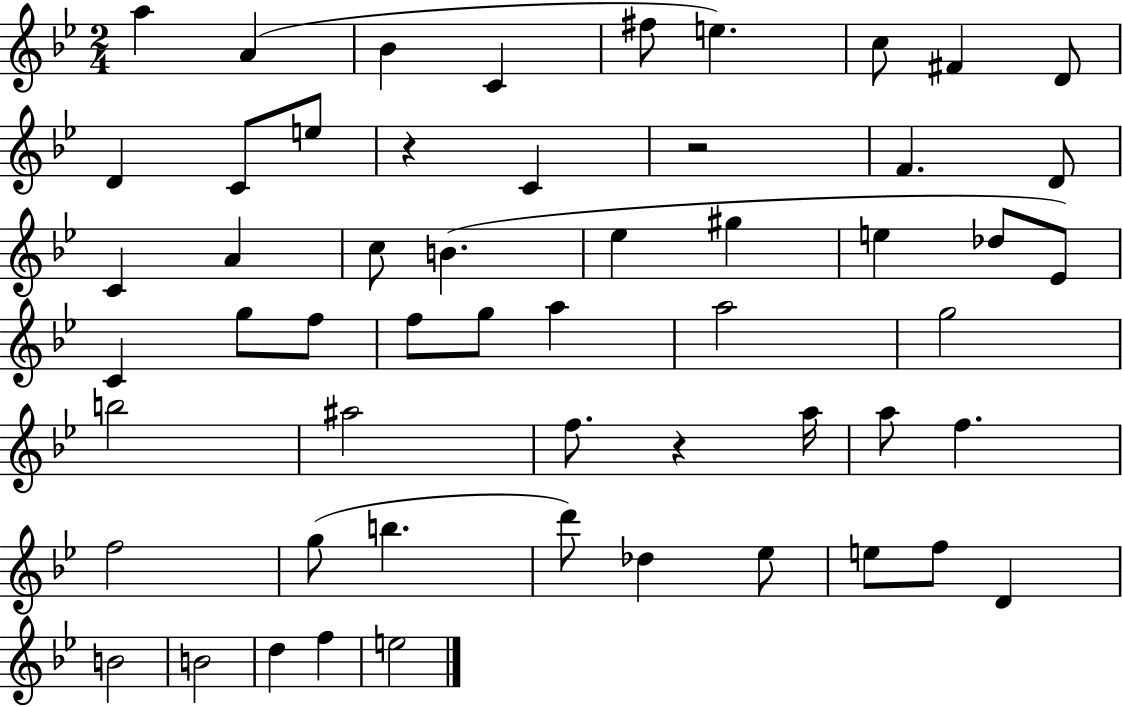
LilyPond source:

{
  \clef treble
  \numericTimeSignature
  \time 2/4
  \key bes \major
  a''4 a'4( | bes'4 c'4 | fis''8 e''4.) | c''8 fis'4 d'8 | \break d'4 c'8 e''8 | r4 c'4 | r2 | f'4. d'8 | \break c'4 a'4 | c''8 b'4.( | ees''4 gis''4 | e''4 des''8 ees'8) | \break c'4 g''8 f''8 | f''8 g''8 a''4 | a''2 | g''2 | \break b''2 | ais''2 | f''8. r4 a''16 | a''8 f''4. | \break f''2 | g''8( b''4. | d'''8) des''4 ees''8 | e''8 f''8 d'4 | \break b'2 | b'2 | d''4 f''4 | e''2 | \break \bar "|."
}